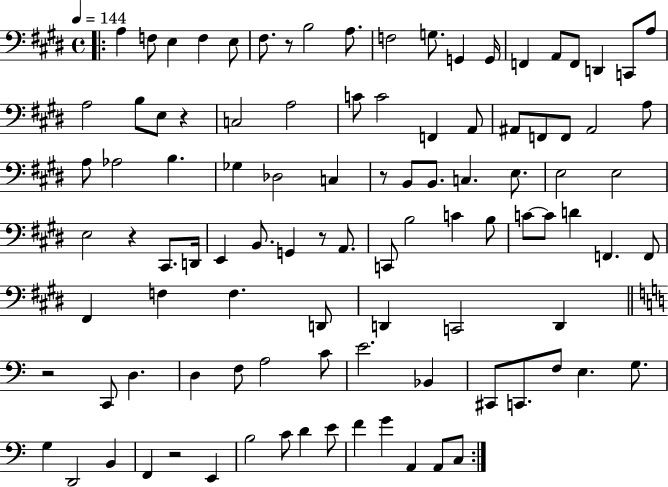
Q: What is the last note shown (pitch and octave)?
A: C3